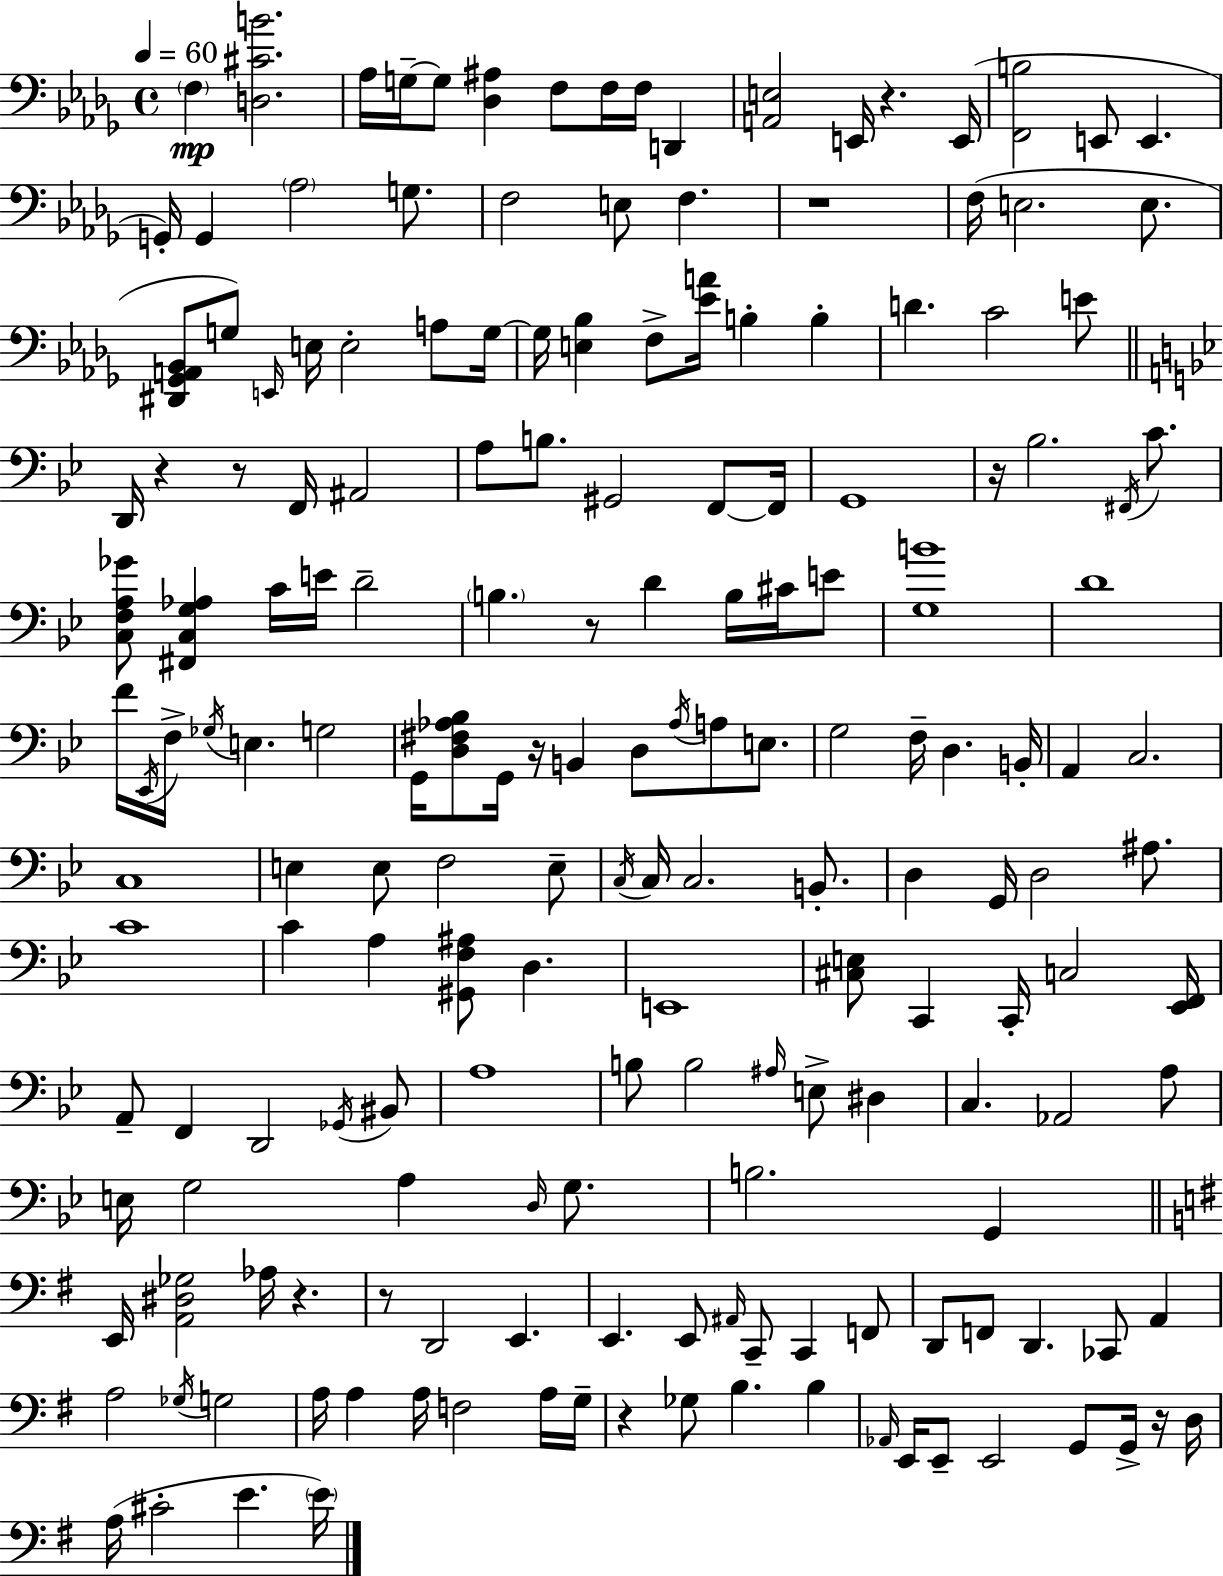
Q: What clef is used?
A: bass